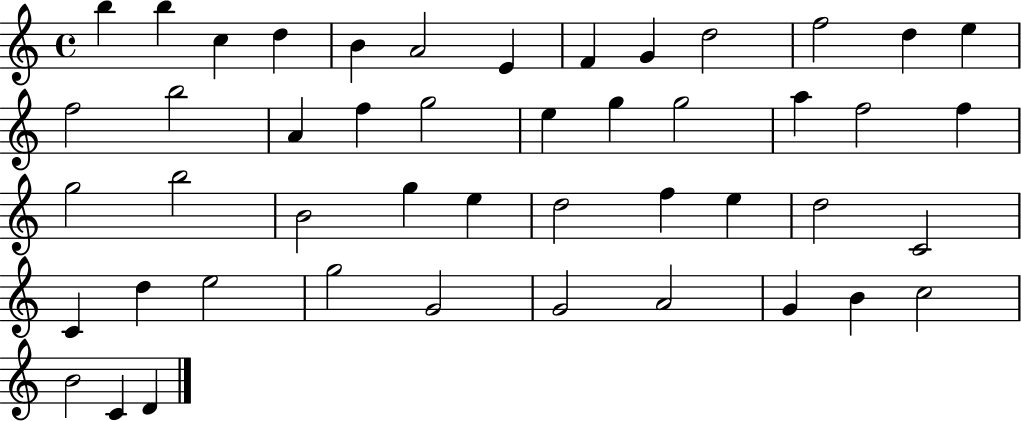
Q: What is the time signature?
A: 4/4